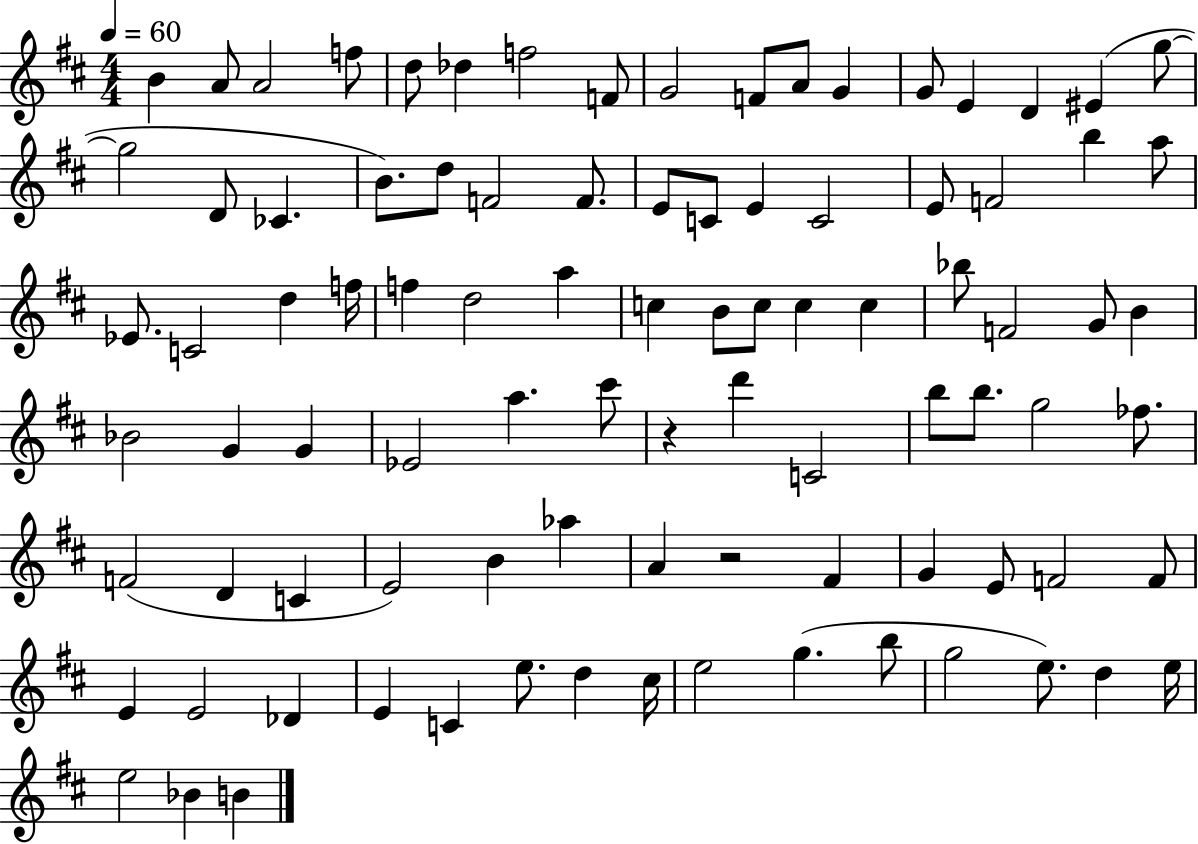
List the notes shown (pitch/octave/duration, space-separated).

B4/q A4/e A4/h F5/e D5/e Db5/q F5/h F4/e G4/h F4/e A4/e G4/q G4/e E4/q D4/q E#4/q G5/e G5/h D4/e Cb4/q. B4/e. D5/e F4/h F4/e. E4/e C4/e E4/q C4/h E4/e F4/h B5/q A5/e Eb4/e. C4/h D5/q F5/s F5/q D5/h A5/q C5/q B4/e C5/e C5/q C5/q Bb5/e F4/h G4/e B4/q Bb4/h G4/q G4/q Eb4/h A5/q. C#6/e R/q D6/q C4/h B5/e B5/e. G5/h Fb5/e. F4/h D4/q C4/q E4/h B4/q Ab5/q A4/q R/h F#4/q G4/q E4/e F4/h F4/e E4/q E4/h Db4/q E4/q C4/q E5/e. D5/q C#5/s E5/h G5/q. B5/e G5/h E5/e. D5/q E5/s E5/h Bb4/q B4/q